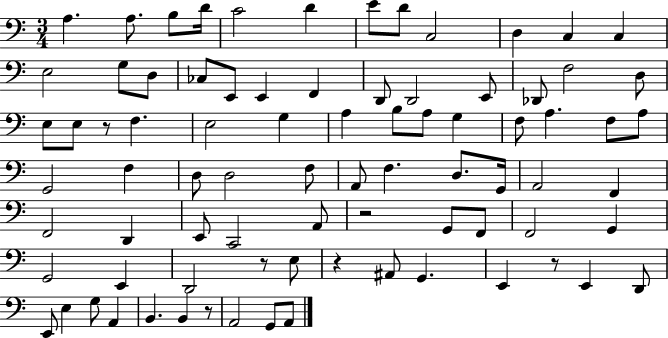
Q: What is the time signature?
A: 3/4